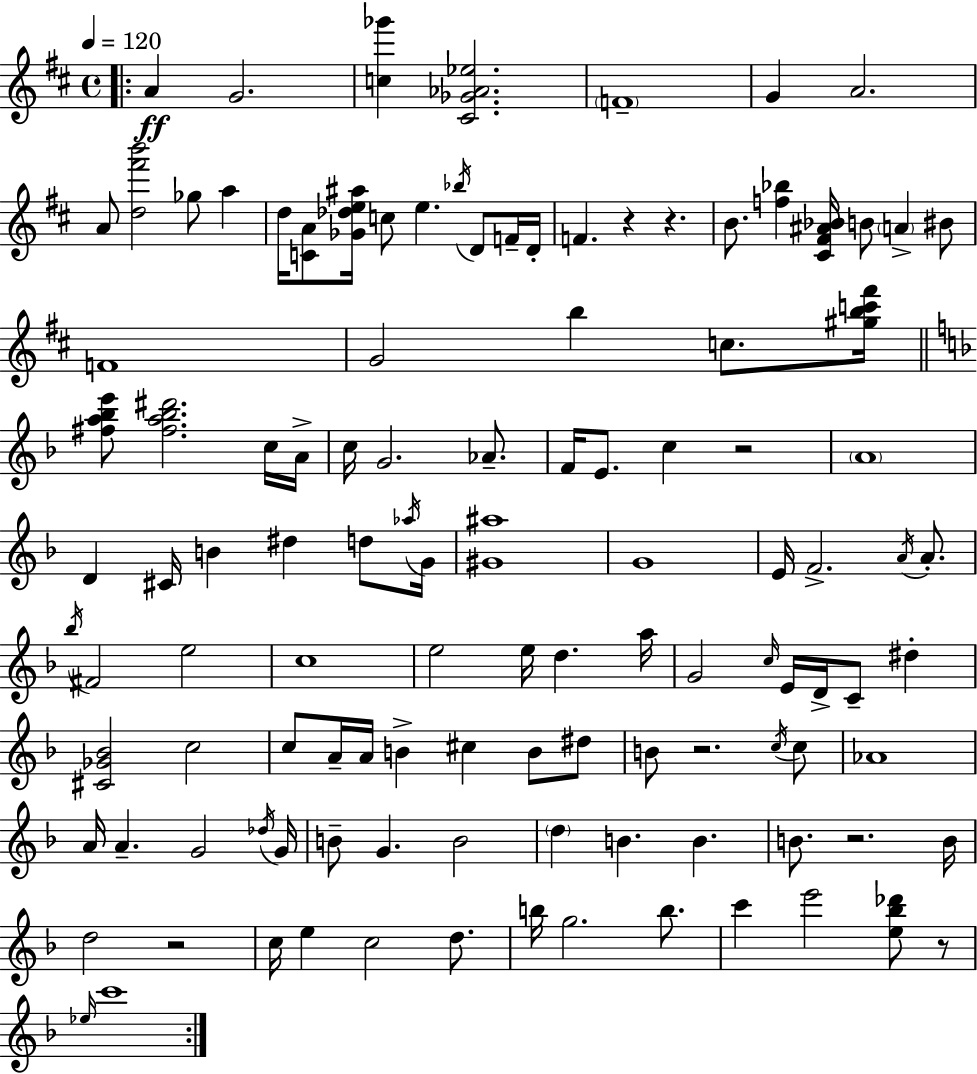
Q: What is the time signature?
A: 4/4